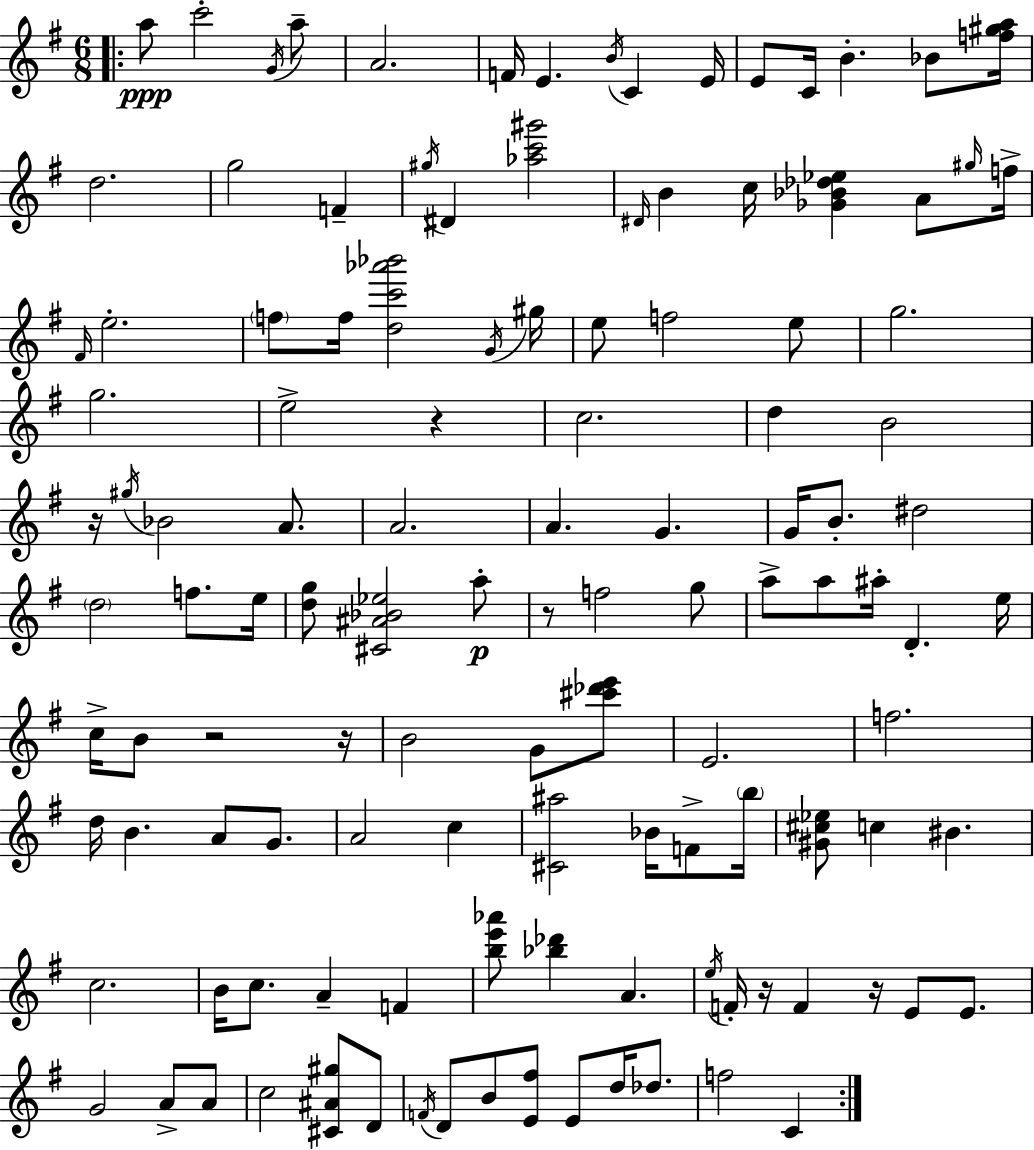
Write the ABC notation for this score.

X:1
T:
M:6/8
L:1/8
K:G
|: !ppp!a .c'4 {/G/2} !tenuto!a | A6 | =F/2 E3 {/B/2} C2 E/2 | E C/2 .B3 _B [=f^ga]/2 |
d6 | g4 !tenuto!=F2 | {/^g/2} ^D2 [_ac'^g']4 | {^D/2} B2 c/2 [_G_B_d_e]2 A {^g/2} !accent!=f/2 |
{F/2} .e6 | =f =f/2 [dc'_a'_b']4 {/G/2} ^g/2 | e =f4 e | g6 |
g6 | !accent!e4 z2 | c6 | d2 B4 |
z/2 {/^g/2} _B4 A3/2 | A6 | A3 G3 | G/2 .B3/2 ^d4 |
d4 =f3/2 e/2 | [dg] [^C^A_B_e]4 !p!.=a | z =f4 g | !accent!a a .^a/2 .D3 e/2 |
!accent!c/2 B z4 z/2 | B4 G [^c'_d'e'] | E6 | =f6 |
d/2 B3 A G3/2 | A4 c2 | [^C^a]4 _B/2 !accent!=F =b/2 | [^G^c_e] =c2 ^B3 |
c6 | B/2 c3/2 !tenuto!A2 =F2 | [be'_a'] [_b_d']2 =A3 | {/e/2} .=F/2 z/2 =F2 z/2 E E3/2 |
G4 !accent!A A | c4 [^C^A^g] D | {/=F/2} D B [E^f] E d/2 _d3/2 | =f4 C2 :|